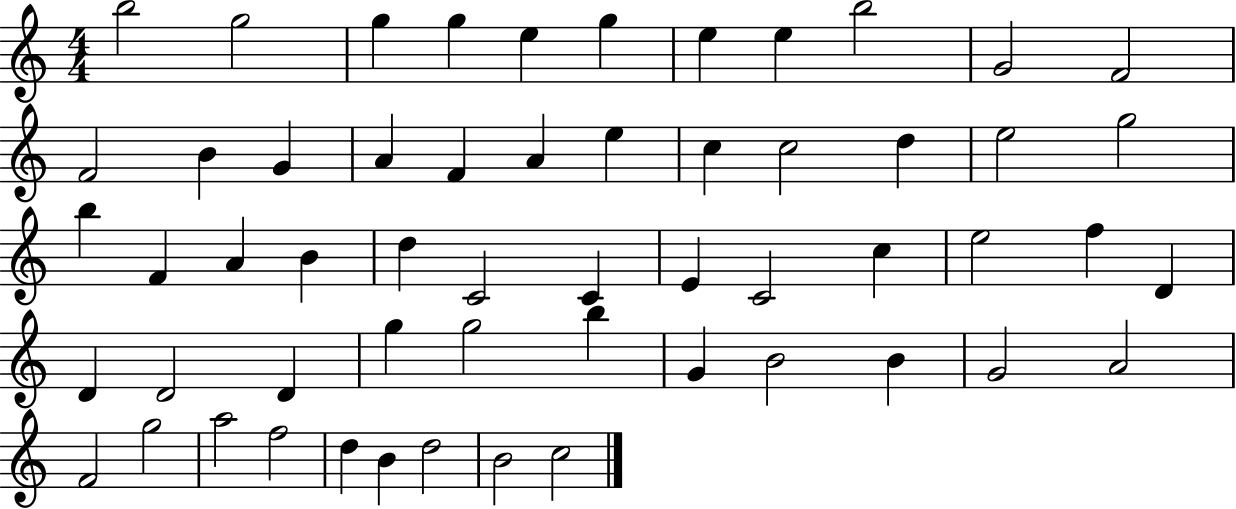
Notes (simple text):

B5/h G5/h G5/q G5/q E5/q G5/q E5/q E5/q B5/h G4/h F4/h F4/h B4/q G4/q A4/q F4/q A4/q E5/q C5/q C5/h D5/q E5/h G5/h B5/q F4/q A4/q B4/q D5/q C4/h C4/q E4/q C4/h C5/q E5/h F5/q D4/q D4/q D4/h D4/q G5/q G5/h B5/q G4/q B4/h B4/q G4/h A4/h F4/h G5/h A5/h F5/h D5/q B4/q D5/h B4/h C5/h